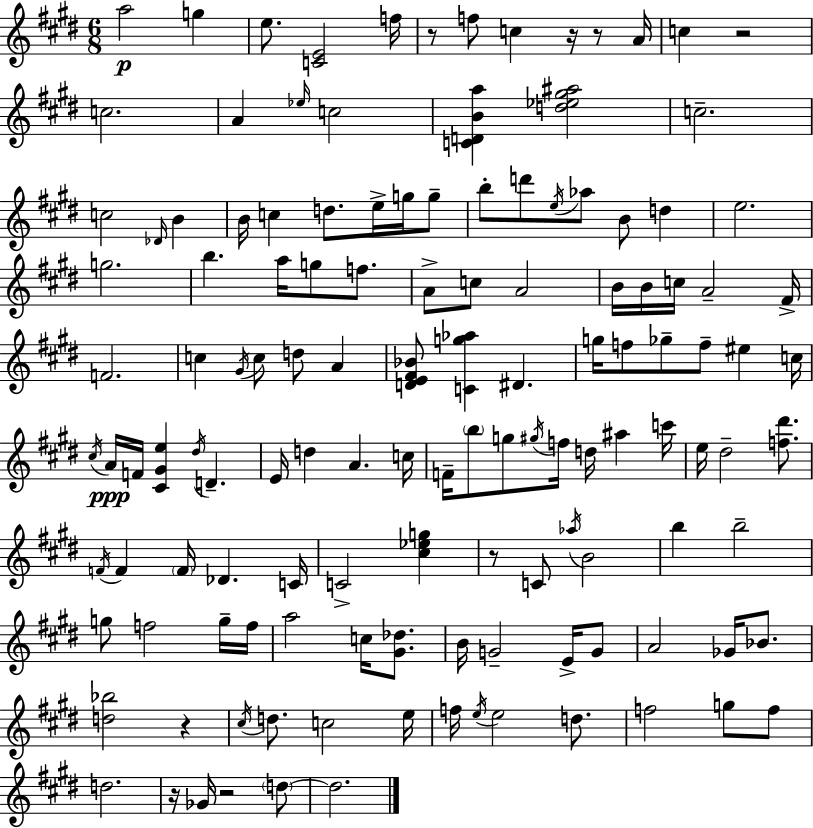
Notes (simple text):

A5/h G5/q E5/e. [C4,E4]/h F5/s R/e F5/e C5/q R/s R/e A4/s C5/q R/h C5/h. A4/q {Eb5/s} C5/h [C4,D4,B4,A5]/q [D5,Eb5,G#5,A#5]/h C5/h. C5/h {Db4/s} B4/q B4/s C5/q D5/e. E5/s G5/s G5/e B5/e D6/e {E5/s} Ab5/e B4/e D5/q E5/h. G5/h. B5/q. A5/s G5/e F5/e. A4/e C5/e A4/h B4/s B4/s C5/s A4/h F#4/s F4/h. C5/q {G#4/s} C5/e D5/e A4/q [D4,E4,F#4,Bb4]/e [C4,G5,Ab5]/q D#4/q. G5/s F5/e Gb5/e F5/e E#5/q C5/s {C#5/s} A4/s F4/s [C#4,G#4,E5]/q {D#5/s} D4/q. E4/s D5/q A4/q. C5/s F4/s B5/e G5/e {G#5/s} F5/s D5/s A#5/q C6/s E5/s D#5/h [F5,D#6]/e. {F4/s} F4/q F4/s Db4/q. C4/s C4/h [C#5,Eb5,G5]/q R/e C4/e {Ab5/s} B4/h B5/q B5/h G5/e F5/h G5/s F5/s A5/h C5/s [G#4,Db5]/e. B4/s G4/h E4/s G4/e A4/h Gb4/s Bb4/e. [D5,Bb5]/h R/q {C#5/s} D5/e. C5/h E5/s F5/s {E5/s} E5/h D5/e. F5/h G5/e F5/e D5/h. R/s Gb4/s R/h D5/e D5/h.